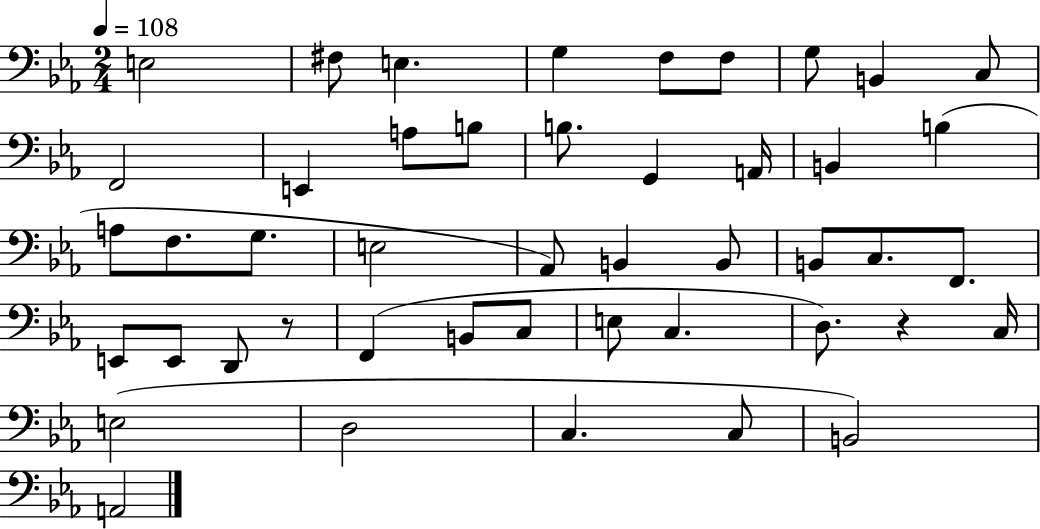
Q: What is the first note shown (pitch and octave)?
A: E3